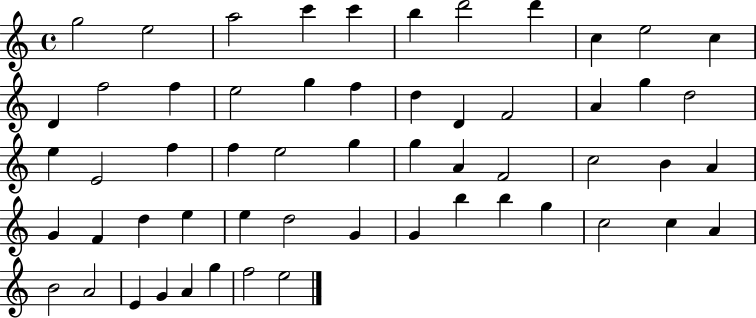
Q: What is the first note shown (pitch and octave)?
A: G5